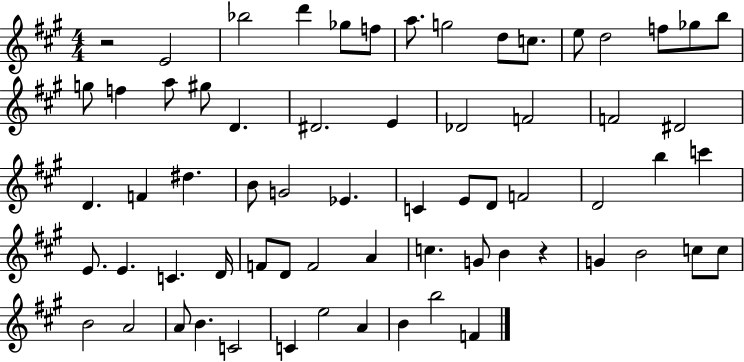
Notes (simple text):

R/h E4/h Bb5/h D6/q Gb5/e F5/e A5/e. G5/h D5/e C5/e. E5/e D5/h F5/e Gb5/e B5/e G5/e F5/q A5/e G#5/e D4/q. D#4/h. E4/q Db4/h F4/h F4/h D#4/h D4/q. F4/q D#5/q. B4/e G4/h Eb4/q. C4/q E4/e D4/e F4/h D4/h B5/q C6/q E4/e. E4/q. C4/q. D4/s F4/e D4/e F4/h A4/q C5/q. G4/e B4/q R/q G4/q B4/h C5/e C5/e B4/h A4/h A4/e B4/q. C4/h C4/q E5/h A4/q B4/q B5/h F4/q